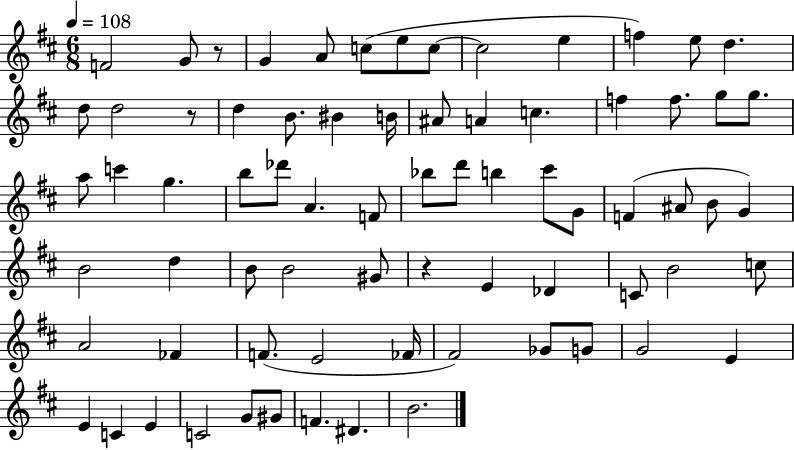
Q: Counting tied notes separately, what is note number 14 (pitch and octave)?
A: D5